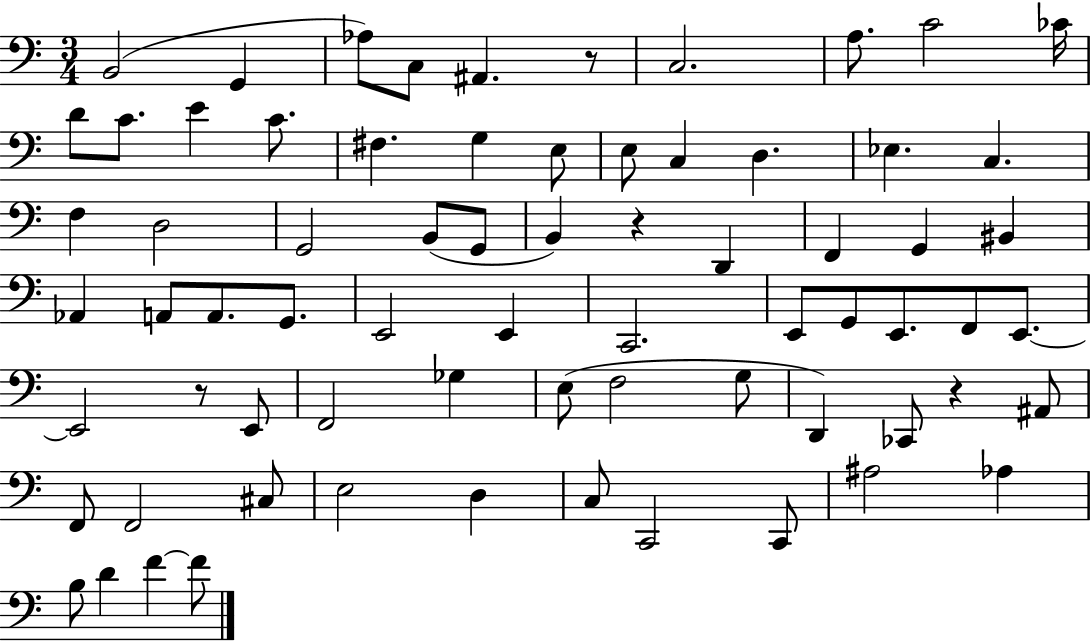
B2/h G2/q Ab3/e C3/e A#2/q. R/e C3/h. A3/e. C4/h Cb4/s D4/e C4/e. E4/q C4/e. F#3/q. G3/q E3/e E3/e C3/q D3/q. Eb3/q. C3/q. F3/q D3/h G2/h B2/e G2/e B2/q R/q D2/q F2/q G2/q B#2/q Ab2/q A2/e A2/e. G2/e. E2/h E2/q C2/h. E2/e G2/e E2/e. F2/e E2/e. E2/h R/e E2/e F2/h Gb3/q E3/e F3/h G3/e D2/q Cb2/e R/q A#2/e F2/e F2/h C#3/e E3/h D3/q C3/e C2/h C2/e A#3/h Ab3/q B3/e D4/q F4/q F4/e